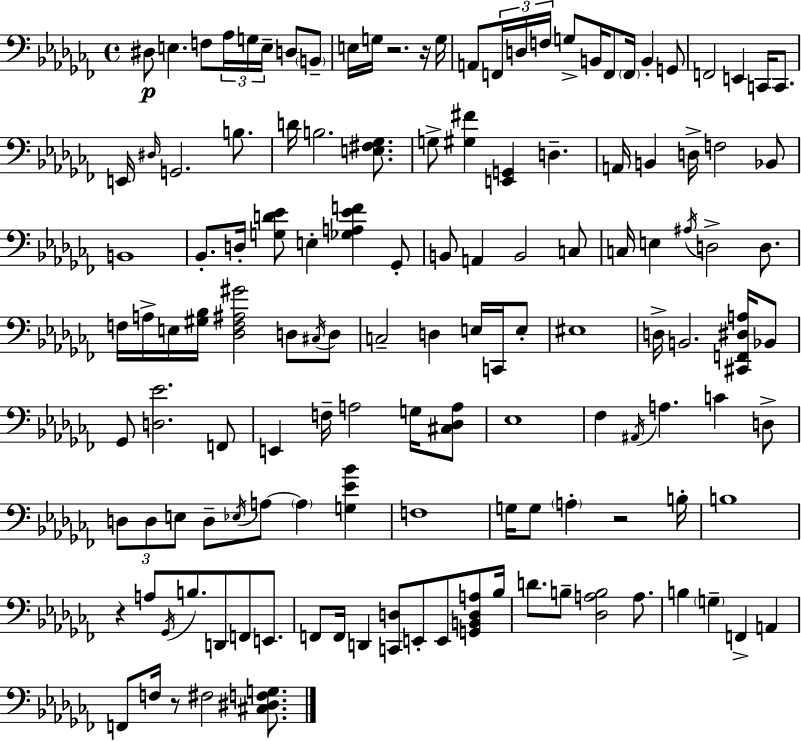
D#3/e E3/q. F3/e 3(Ab3/s G3/s E3/s) D3/e B2/e E3/s G3/s R/h. R/s G3/s A2/e 3(F2/s D3/s F3/s) G3/e B2/s F2/e F2/s B2/q G2/e F2/h E2/q C2/s C2/e. E2/s {D#3/s} G2/h. B3/e. D4/s B3/h. [E3,F#3,Gb3]/e. G3/e [G#3,F#4]/q [E2,G2]/q D3/q. A2/s B2/q D3/s F3/h Bb2/e B2/w Bb2/e. D3/s [G3,D4,Eb4]/e E3/q [Gb3,A3,Eb4,F4]/q Gb2/e B2/e A2/q B2/h C3/e C3/s E3/q {A#3/s} D3/h D3/e. F3/s A3/s E3/s [G#3,Bb3]/s [Db3,F3,A#3,G#4]/h D3/e {C#3/s} D3/e C3/h D3/q E3/s C2/s E3/e E#3/w D3/s B2/h. [C#2,F2,D#3,A3]/s Bb2/e Gb2/e [D3,Eb4]/h. F2/e E2/q F3/s A3/h G3/s [C#3,Db3,A3]/e Eb3/w Fb3/q {A#2/s} A3/q. C4/q D3/e 3(D3/e D3/e E3/e) D3/e {Eb3/s} A3/e A3/q [G3,Eb4,Bb4]/q F3/w G3/s G3/e A3/q R/h B3/s B3/w R/q A3/e {Gb2/s} B3/e. D2/e F2/e E2/e. F2/e F2/s D2/q [C2,D3]/e E2/e E2/e [G2,B2,D3,A3]/e Bb3/s D4/e. B3/e [Db3,A3,B3]/h A3/e. B3/q G3/q F2/q A2/q F2/e F3/s R/e F#3/h [C#3,D#3,F3,G3]/e.